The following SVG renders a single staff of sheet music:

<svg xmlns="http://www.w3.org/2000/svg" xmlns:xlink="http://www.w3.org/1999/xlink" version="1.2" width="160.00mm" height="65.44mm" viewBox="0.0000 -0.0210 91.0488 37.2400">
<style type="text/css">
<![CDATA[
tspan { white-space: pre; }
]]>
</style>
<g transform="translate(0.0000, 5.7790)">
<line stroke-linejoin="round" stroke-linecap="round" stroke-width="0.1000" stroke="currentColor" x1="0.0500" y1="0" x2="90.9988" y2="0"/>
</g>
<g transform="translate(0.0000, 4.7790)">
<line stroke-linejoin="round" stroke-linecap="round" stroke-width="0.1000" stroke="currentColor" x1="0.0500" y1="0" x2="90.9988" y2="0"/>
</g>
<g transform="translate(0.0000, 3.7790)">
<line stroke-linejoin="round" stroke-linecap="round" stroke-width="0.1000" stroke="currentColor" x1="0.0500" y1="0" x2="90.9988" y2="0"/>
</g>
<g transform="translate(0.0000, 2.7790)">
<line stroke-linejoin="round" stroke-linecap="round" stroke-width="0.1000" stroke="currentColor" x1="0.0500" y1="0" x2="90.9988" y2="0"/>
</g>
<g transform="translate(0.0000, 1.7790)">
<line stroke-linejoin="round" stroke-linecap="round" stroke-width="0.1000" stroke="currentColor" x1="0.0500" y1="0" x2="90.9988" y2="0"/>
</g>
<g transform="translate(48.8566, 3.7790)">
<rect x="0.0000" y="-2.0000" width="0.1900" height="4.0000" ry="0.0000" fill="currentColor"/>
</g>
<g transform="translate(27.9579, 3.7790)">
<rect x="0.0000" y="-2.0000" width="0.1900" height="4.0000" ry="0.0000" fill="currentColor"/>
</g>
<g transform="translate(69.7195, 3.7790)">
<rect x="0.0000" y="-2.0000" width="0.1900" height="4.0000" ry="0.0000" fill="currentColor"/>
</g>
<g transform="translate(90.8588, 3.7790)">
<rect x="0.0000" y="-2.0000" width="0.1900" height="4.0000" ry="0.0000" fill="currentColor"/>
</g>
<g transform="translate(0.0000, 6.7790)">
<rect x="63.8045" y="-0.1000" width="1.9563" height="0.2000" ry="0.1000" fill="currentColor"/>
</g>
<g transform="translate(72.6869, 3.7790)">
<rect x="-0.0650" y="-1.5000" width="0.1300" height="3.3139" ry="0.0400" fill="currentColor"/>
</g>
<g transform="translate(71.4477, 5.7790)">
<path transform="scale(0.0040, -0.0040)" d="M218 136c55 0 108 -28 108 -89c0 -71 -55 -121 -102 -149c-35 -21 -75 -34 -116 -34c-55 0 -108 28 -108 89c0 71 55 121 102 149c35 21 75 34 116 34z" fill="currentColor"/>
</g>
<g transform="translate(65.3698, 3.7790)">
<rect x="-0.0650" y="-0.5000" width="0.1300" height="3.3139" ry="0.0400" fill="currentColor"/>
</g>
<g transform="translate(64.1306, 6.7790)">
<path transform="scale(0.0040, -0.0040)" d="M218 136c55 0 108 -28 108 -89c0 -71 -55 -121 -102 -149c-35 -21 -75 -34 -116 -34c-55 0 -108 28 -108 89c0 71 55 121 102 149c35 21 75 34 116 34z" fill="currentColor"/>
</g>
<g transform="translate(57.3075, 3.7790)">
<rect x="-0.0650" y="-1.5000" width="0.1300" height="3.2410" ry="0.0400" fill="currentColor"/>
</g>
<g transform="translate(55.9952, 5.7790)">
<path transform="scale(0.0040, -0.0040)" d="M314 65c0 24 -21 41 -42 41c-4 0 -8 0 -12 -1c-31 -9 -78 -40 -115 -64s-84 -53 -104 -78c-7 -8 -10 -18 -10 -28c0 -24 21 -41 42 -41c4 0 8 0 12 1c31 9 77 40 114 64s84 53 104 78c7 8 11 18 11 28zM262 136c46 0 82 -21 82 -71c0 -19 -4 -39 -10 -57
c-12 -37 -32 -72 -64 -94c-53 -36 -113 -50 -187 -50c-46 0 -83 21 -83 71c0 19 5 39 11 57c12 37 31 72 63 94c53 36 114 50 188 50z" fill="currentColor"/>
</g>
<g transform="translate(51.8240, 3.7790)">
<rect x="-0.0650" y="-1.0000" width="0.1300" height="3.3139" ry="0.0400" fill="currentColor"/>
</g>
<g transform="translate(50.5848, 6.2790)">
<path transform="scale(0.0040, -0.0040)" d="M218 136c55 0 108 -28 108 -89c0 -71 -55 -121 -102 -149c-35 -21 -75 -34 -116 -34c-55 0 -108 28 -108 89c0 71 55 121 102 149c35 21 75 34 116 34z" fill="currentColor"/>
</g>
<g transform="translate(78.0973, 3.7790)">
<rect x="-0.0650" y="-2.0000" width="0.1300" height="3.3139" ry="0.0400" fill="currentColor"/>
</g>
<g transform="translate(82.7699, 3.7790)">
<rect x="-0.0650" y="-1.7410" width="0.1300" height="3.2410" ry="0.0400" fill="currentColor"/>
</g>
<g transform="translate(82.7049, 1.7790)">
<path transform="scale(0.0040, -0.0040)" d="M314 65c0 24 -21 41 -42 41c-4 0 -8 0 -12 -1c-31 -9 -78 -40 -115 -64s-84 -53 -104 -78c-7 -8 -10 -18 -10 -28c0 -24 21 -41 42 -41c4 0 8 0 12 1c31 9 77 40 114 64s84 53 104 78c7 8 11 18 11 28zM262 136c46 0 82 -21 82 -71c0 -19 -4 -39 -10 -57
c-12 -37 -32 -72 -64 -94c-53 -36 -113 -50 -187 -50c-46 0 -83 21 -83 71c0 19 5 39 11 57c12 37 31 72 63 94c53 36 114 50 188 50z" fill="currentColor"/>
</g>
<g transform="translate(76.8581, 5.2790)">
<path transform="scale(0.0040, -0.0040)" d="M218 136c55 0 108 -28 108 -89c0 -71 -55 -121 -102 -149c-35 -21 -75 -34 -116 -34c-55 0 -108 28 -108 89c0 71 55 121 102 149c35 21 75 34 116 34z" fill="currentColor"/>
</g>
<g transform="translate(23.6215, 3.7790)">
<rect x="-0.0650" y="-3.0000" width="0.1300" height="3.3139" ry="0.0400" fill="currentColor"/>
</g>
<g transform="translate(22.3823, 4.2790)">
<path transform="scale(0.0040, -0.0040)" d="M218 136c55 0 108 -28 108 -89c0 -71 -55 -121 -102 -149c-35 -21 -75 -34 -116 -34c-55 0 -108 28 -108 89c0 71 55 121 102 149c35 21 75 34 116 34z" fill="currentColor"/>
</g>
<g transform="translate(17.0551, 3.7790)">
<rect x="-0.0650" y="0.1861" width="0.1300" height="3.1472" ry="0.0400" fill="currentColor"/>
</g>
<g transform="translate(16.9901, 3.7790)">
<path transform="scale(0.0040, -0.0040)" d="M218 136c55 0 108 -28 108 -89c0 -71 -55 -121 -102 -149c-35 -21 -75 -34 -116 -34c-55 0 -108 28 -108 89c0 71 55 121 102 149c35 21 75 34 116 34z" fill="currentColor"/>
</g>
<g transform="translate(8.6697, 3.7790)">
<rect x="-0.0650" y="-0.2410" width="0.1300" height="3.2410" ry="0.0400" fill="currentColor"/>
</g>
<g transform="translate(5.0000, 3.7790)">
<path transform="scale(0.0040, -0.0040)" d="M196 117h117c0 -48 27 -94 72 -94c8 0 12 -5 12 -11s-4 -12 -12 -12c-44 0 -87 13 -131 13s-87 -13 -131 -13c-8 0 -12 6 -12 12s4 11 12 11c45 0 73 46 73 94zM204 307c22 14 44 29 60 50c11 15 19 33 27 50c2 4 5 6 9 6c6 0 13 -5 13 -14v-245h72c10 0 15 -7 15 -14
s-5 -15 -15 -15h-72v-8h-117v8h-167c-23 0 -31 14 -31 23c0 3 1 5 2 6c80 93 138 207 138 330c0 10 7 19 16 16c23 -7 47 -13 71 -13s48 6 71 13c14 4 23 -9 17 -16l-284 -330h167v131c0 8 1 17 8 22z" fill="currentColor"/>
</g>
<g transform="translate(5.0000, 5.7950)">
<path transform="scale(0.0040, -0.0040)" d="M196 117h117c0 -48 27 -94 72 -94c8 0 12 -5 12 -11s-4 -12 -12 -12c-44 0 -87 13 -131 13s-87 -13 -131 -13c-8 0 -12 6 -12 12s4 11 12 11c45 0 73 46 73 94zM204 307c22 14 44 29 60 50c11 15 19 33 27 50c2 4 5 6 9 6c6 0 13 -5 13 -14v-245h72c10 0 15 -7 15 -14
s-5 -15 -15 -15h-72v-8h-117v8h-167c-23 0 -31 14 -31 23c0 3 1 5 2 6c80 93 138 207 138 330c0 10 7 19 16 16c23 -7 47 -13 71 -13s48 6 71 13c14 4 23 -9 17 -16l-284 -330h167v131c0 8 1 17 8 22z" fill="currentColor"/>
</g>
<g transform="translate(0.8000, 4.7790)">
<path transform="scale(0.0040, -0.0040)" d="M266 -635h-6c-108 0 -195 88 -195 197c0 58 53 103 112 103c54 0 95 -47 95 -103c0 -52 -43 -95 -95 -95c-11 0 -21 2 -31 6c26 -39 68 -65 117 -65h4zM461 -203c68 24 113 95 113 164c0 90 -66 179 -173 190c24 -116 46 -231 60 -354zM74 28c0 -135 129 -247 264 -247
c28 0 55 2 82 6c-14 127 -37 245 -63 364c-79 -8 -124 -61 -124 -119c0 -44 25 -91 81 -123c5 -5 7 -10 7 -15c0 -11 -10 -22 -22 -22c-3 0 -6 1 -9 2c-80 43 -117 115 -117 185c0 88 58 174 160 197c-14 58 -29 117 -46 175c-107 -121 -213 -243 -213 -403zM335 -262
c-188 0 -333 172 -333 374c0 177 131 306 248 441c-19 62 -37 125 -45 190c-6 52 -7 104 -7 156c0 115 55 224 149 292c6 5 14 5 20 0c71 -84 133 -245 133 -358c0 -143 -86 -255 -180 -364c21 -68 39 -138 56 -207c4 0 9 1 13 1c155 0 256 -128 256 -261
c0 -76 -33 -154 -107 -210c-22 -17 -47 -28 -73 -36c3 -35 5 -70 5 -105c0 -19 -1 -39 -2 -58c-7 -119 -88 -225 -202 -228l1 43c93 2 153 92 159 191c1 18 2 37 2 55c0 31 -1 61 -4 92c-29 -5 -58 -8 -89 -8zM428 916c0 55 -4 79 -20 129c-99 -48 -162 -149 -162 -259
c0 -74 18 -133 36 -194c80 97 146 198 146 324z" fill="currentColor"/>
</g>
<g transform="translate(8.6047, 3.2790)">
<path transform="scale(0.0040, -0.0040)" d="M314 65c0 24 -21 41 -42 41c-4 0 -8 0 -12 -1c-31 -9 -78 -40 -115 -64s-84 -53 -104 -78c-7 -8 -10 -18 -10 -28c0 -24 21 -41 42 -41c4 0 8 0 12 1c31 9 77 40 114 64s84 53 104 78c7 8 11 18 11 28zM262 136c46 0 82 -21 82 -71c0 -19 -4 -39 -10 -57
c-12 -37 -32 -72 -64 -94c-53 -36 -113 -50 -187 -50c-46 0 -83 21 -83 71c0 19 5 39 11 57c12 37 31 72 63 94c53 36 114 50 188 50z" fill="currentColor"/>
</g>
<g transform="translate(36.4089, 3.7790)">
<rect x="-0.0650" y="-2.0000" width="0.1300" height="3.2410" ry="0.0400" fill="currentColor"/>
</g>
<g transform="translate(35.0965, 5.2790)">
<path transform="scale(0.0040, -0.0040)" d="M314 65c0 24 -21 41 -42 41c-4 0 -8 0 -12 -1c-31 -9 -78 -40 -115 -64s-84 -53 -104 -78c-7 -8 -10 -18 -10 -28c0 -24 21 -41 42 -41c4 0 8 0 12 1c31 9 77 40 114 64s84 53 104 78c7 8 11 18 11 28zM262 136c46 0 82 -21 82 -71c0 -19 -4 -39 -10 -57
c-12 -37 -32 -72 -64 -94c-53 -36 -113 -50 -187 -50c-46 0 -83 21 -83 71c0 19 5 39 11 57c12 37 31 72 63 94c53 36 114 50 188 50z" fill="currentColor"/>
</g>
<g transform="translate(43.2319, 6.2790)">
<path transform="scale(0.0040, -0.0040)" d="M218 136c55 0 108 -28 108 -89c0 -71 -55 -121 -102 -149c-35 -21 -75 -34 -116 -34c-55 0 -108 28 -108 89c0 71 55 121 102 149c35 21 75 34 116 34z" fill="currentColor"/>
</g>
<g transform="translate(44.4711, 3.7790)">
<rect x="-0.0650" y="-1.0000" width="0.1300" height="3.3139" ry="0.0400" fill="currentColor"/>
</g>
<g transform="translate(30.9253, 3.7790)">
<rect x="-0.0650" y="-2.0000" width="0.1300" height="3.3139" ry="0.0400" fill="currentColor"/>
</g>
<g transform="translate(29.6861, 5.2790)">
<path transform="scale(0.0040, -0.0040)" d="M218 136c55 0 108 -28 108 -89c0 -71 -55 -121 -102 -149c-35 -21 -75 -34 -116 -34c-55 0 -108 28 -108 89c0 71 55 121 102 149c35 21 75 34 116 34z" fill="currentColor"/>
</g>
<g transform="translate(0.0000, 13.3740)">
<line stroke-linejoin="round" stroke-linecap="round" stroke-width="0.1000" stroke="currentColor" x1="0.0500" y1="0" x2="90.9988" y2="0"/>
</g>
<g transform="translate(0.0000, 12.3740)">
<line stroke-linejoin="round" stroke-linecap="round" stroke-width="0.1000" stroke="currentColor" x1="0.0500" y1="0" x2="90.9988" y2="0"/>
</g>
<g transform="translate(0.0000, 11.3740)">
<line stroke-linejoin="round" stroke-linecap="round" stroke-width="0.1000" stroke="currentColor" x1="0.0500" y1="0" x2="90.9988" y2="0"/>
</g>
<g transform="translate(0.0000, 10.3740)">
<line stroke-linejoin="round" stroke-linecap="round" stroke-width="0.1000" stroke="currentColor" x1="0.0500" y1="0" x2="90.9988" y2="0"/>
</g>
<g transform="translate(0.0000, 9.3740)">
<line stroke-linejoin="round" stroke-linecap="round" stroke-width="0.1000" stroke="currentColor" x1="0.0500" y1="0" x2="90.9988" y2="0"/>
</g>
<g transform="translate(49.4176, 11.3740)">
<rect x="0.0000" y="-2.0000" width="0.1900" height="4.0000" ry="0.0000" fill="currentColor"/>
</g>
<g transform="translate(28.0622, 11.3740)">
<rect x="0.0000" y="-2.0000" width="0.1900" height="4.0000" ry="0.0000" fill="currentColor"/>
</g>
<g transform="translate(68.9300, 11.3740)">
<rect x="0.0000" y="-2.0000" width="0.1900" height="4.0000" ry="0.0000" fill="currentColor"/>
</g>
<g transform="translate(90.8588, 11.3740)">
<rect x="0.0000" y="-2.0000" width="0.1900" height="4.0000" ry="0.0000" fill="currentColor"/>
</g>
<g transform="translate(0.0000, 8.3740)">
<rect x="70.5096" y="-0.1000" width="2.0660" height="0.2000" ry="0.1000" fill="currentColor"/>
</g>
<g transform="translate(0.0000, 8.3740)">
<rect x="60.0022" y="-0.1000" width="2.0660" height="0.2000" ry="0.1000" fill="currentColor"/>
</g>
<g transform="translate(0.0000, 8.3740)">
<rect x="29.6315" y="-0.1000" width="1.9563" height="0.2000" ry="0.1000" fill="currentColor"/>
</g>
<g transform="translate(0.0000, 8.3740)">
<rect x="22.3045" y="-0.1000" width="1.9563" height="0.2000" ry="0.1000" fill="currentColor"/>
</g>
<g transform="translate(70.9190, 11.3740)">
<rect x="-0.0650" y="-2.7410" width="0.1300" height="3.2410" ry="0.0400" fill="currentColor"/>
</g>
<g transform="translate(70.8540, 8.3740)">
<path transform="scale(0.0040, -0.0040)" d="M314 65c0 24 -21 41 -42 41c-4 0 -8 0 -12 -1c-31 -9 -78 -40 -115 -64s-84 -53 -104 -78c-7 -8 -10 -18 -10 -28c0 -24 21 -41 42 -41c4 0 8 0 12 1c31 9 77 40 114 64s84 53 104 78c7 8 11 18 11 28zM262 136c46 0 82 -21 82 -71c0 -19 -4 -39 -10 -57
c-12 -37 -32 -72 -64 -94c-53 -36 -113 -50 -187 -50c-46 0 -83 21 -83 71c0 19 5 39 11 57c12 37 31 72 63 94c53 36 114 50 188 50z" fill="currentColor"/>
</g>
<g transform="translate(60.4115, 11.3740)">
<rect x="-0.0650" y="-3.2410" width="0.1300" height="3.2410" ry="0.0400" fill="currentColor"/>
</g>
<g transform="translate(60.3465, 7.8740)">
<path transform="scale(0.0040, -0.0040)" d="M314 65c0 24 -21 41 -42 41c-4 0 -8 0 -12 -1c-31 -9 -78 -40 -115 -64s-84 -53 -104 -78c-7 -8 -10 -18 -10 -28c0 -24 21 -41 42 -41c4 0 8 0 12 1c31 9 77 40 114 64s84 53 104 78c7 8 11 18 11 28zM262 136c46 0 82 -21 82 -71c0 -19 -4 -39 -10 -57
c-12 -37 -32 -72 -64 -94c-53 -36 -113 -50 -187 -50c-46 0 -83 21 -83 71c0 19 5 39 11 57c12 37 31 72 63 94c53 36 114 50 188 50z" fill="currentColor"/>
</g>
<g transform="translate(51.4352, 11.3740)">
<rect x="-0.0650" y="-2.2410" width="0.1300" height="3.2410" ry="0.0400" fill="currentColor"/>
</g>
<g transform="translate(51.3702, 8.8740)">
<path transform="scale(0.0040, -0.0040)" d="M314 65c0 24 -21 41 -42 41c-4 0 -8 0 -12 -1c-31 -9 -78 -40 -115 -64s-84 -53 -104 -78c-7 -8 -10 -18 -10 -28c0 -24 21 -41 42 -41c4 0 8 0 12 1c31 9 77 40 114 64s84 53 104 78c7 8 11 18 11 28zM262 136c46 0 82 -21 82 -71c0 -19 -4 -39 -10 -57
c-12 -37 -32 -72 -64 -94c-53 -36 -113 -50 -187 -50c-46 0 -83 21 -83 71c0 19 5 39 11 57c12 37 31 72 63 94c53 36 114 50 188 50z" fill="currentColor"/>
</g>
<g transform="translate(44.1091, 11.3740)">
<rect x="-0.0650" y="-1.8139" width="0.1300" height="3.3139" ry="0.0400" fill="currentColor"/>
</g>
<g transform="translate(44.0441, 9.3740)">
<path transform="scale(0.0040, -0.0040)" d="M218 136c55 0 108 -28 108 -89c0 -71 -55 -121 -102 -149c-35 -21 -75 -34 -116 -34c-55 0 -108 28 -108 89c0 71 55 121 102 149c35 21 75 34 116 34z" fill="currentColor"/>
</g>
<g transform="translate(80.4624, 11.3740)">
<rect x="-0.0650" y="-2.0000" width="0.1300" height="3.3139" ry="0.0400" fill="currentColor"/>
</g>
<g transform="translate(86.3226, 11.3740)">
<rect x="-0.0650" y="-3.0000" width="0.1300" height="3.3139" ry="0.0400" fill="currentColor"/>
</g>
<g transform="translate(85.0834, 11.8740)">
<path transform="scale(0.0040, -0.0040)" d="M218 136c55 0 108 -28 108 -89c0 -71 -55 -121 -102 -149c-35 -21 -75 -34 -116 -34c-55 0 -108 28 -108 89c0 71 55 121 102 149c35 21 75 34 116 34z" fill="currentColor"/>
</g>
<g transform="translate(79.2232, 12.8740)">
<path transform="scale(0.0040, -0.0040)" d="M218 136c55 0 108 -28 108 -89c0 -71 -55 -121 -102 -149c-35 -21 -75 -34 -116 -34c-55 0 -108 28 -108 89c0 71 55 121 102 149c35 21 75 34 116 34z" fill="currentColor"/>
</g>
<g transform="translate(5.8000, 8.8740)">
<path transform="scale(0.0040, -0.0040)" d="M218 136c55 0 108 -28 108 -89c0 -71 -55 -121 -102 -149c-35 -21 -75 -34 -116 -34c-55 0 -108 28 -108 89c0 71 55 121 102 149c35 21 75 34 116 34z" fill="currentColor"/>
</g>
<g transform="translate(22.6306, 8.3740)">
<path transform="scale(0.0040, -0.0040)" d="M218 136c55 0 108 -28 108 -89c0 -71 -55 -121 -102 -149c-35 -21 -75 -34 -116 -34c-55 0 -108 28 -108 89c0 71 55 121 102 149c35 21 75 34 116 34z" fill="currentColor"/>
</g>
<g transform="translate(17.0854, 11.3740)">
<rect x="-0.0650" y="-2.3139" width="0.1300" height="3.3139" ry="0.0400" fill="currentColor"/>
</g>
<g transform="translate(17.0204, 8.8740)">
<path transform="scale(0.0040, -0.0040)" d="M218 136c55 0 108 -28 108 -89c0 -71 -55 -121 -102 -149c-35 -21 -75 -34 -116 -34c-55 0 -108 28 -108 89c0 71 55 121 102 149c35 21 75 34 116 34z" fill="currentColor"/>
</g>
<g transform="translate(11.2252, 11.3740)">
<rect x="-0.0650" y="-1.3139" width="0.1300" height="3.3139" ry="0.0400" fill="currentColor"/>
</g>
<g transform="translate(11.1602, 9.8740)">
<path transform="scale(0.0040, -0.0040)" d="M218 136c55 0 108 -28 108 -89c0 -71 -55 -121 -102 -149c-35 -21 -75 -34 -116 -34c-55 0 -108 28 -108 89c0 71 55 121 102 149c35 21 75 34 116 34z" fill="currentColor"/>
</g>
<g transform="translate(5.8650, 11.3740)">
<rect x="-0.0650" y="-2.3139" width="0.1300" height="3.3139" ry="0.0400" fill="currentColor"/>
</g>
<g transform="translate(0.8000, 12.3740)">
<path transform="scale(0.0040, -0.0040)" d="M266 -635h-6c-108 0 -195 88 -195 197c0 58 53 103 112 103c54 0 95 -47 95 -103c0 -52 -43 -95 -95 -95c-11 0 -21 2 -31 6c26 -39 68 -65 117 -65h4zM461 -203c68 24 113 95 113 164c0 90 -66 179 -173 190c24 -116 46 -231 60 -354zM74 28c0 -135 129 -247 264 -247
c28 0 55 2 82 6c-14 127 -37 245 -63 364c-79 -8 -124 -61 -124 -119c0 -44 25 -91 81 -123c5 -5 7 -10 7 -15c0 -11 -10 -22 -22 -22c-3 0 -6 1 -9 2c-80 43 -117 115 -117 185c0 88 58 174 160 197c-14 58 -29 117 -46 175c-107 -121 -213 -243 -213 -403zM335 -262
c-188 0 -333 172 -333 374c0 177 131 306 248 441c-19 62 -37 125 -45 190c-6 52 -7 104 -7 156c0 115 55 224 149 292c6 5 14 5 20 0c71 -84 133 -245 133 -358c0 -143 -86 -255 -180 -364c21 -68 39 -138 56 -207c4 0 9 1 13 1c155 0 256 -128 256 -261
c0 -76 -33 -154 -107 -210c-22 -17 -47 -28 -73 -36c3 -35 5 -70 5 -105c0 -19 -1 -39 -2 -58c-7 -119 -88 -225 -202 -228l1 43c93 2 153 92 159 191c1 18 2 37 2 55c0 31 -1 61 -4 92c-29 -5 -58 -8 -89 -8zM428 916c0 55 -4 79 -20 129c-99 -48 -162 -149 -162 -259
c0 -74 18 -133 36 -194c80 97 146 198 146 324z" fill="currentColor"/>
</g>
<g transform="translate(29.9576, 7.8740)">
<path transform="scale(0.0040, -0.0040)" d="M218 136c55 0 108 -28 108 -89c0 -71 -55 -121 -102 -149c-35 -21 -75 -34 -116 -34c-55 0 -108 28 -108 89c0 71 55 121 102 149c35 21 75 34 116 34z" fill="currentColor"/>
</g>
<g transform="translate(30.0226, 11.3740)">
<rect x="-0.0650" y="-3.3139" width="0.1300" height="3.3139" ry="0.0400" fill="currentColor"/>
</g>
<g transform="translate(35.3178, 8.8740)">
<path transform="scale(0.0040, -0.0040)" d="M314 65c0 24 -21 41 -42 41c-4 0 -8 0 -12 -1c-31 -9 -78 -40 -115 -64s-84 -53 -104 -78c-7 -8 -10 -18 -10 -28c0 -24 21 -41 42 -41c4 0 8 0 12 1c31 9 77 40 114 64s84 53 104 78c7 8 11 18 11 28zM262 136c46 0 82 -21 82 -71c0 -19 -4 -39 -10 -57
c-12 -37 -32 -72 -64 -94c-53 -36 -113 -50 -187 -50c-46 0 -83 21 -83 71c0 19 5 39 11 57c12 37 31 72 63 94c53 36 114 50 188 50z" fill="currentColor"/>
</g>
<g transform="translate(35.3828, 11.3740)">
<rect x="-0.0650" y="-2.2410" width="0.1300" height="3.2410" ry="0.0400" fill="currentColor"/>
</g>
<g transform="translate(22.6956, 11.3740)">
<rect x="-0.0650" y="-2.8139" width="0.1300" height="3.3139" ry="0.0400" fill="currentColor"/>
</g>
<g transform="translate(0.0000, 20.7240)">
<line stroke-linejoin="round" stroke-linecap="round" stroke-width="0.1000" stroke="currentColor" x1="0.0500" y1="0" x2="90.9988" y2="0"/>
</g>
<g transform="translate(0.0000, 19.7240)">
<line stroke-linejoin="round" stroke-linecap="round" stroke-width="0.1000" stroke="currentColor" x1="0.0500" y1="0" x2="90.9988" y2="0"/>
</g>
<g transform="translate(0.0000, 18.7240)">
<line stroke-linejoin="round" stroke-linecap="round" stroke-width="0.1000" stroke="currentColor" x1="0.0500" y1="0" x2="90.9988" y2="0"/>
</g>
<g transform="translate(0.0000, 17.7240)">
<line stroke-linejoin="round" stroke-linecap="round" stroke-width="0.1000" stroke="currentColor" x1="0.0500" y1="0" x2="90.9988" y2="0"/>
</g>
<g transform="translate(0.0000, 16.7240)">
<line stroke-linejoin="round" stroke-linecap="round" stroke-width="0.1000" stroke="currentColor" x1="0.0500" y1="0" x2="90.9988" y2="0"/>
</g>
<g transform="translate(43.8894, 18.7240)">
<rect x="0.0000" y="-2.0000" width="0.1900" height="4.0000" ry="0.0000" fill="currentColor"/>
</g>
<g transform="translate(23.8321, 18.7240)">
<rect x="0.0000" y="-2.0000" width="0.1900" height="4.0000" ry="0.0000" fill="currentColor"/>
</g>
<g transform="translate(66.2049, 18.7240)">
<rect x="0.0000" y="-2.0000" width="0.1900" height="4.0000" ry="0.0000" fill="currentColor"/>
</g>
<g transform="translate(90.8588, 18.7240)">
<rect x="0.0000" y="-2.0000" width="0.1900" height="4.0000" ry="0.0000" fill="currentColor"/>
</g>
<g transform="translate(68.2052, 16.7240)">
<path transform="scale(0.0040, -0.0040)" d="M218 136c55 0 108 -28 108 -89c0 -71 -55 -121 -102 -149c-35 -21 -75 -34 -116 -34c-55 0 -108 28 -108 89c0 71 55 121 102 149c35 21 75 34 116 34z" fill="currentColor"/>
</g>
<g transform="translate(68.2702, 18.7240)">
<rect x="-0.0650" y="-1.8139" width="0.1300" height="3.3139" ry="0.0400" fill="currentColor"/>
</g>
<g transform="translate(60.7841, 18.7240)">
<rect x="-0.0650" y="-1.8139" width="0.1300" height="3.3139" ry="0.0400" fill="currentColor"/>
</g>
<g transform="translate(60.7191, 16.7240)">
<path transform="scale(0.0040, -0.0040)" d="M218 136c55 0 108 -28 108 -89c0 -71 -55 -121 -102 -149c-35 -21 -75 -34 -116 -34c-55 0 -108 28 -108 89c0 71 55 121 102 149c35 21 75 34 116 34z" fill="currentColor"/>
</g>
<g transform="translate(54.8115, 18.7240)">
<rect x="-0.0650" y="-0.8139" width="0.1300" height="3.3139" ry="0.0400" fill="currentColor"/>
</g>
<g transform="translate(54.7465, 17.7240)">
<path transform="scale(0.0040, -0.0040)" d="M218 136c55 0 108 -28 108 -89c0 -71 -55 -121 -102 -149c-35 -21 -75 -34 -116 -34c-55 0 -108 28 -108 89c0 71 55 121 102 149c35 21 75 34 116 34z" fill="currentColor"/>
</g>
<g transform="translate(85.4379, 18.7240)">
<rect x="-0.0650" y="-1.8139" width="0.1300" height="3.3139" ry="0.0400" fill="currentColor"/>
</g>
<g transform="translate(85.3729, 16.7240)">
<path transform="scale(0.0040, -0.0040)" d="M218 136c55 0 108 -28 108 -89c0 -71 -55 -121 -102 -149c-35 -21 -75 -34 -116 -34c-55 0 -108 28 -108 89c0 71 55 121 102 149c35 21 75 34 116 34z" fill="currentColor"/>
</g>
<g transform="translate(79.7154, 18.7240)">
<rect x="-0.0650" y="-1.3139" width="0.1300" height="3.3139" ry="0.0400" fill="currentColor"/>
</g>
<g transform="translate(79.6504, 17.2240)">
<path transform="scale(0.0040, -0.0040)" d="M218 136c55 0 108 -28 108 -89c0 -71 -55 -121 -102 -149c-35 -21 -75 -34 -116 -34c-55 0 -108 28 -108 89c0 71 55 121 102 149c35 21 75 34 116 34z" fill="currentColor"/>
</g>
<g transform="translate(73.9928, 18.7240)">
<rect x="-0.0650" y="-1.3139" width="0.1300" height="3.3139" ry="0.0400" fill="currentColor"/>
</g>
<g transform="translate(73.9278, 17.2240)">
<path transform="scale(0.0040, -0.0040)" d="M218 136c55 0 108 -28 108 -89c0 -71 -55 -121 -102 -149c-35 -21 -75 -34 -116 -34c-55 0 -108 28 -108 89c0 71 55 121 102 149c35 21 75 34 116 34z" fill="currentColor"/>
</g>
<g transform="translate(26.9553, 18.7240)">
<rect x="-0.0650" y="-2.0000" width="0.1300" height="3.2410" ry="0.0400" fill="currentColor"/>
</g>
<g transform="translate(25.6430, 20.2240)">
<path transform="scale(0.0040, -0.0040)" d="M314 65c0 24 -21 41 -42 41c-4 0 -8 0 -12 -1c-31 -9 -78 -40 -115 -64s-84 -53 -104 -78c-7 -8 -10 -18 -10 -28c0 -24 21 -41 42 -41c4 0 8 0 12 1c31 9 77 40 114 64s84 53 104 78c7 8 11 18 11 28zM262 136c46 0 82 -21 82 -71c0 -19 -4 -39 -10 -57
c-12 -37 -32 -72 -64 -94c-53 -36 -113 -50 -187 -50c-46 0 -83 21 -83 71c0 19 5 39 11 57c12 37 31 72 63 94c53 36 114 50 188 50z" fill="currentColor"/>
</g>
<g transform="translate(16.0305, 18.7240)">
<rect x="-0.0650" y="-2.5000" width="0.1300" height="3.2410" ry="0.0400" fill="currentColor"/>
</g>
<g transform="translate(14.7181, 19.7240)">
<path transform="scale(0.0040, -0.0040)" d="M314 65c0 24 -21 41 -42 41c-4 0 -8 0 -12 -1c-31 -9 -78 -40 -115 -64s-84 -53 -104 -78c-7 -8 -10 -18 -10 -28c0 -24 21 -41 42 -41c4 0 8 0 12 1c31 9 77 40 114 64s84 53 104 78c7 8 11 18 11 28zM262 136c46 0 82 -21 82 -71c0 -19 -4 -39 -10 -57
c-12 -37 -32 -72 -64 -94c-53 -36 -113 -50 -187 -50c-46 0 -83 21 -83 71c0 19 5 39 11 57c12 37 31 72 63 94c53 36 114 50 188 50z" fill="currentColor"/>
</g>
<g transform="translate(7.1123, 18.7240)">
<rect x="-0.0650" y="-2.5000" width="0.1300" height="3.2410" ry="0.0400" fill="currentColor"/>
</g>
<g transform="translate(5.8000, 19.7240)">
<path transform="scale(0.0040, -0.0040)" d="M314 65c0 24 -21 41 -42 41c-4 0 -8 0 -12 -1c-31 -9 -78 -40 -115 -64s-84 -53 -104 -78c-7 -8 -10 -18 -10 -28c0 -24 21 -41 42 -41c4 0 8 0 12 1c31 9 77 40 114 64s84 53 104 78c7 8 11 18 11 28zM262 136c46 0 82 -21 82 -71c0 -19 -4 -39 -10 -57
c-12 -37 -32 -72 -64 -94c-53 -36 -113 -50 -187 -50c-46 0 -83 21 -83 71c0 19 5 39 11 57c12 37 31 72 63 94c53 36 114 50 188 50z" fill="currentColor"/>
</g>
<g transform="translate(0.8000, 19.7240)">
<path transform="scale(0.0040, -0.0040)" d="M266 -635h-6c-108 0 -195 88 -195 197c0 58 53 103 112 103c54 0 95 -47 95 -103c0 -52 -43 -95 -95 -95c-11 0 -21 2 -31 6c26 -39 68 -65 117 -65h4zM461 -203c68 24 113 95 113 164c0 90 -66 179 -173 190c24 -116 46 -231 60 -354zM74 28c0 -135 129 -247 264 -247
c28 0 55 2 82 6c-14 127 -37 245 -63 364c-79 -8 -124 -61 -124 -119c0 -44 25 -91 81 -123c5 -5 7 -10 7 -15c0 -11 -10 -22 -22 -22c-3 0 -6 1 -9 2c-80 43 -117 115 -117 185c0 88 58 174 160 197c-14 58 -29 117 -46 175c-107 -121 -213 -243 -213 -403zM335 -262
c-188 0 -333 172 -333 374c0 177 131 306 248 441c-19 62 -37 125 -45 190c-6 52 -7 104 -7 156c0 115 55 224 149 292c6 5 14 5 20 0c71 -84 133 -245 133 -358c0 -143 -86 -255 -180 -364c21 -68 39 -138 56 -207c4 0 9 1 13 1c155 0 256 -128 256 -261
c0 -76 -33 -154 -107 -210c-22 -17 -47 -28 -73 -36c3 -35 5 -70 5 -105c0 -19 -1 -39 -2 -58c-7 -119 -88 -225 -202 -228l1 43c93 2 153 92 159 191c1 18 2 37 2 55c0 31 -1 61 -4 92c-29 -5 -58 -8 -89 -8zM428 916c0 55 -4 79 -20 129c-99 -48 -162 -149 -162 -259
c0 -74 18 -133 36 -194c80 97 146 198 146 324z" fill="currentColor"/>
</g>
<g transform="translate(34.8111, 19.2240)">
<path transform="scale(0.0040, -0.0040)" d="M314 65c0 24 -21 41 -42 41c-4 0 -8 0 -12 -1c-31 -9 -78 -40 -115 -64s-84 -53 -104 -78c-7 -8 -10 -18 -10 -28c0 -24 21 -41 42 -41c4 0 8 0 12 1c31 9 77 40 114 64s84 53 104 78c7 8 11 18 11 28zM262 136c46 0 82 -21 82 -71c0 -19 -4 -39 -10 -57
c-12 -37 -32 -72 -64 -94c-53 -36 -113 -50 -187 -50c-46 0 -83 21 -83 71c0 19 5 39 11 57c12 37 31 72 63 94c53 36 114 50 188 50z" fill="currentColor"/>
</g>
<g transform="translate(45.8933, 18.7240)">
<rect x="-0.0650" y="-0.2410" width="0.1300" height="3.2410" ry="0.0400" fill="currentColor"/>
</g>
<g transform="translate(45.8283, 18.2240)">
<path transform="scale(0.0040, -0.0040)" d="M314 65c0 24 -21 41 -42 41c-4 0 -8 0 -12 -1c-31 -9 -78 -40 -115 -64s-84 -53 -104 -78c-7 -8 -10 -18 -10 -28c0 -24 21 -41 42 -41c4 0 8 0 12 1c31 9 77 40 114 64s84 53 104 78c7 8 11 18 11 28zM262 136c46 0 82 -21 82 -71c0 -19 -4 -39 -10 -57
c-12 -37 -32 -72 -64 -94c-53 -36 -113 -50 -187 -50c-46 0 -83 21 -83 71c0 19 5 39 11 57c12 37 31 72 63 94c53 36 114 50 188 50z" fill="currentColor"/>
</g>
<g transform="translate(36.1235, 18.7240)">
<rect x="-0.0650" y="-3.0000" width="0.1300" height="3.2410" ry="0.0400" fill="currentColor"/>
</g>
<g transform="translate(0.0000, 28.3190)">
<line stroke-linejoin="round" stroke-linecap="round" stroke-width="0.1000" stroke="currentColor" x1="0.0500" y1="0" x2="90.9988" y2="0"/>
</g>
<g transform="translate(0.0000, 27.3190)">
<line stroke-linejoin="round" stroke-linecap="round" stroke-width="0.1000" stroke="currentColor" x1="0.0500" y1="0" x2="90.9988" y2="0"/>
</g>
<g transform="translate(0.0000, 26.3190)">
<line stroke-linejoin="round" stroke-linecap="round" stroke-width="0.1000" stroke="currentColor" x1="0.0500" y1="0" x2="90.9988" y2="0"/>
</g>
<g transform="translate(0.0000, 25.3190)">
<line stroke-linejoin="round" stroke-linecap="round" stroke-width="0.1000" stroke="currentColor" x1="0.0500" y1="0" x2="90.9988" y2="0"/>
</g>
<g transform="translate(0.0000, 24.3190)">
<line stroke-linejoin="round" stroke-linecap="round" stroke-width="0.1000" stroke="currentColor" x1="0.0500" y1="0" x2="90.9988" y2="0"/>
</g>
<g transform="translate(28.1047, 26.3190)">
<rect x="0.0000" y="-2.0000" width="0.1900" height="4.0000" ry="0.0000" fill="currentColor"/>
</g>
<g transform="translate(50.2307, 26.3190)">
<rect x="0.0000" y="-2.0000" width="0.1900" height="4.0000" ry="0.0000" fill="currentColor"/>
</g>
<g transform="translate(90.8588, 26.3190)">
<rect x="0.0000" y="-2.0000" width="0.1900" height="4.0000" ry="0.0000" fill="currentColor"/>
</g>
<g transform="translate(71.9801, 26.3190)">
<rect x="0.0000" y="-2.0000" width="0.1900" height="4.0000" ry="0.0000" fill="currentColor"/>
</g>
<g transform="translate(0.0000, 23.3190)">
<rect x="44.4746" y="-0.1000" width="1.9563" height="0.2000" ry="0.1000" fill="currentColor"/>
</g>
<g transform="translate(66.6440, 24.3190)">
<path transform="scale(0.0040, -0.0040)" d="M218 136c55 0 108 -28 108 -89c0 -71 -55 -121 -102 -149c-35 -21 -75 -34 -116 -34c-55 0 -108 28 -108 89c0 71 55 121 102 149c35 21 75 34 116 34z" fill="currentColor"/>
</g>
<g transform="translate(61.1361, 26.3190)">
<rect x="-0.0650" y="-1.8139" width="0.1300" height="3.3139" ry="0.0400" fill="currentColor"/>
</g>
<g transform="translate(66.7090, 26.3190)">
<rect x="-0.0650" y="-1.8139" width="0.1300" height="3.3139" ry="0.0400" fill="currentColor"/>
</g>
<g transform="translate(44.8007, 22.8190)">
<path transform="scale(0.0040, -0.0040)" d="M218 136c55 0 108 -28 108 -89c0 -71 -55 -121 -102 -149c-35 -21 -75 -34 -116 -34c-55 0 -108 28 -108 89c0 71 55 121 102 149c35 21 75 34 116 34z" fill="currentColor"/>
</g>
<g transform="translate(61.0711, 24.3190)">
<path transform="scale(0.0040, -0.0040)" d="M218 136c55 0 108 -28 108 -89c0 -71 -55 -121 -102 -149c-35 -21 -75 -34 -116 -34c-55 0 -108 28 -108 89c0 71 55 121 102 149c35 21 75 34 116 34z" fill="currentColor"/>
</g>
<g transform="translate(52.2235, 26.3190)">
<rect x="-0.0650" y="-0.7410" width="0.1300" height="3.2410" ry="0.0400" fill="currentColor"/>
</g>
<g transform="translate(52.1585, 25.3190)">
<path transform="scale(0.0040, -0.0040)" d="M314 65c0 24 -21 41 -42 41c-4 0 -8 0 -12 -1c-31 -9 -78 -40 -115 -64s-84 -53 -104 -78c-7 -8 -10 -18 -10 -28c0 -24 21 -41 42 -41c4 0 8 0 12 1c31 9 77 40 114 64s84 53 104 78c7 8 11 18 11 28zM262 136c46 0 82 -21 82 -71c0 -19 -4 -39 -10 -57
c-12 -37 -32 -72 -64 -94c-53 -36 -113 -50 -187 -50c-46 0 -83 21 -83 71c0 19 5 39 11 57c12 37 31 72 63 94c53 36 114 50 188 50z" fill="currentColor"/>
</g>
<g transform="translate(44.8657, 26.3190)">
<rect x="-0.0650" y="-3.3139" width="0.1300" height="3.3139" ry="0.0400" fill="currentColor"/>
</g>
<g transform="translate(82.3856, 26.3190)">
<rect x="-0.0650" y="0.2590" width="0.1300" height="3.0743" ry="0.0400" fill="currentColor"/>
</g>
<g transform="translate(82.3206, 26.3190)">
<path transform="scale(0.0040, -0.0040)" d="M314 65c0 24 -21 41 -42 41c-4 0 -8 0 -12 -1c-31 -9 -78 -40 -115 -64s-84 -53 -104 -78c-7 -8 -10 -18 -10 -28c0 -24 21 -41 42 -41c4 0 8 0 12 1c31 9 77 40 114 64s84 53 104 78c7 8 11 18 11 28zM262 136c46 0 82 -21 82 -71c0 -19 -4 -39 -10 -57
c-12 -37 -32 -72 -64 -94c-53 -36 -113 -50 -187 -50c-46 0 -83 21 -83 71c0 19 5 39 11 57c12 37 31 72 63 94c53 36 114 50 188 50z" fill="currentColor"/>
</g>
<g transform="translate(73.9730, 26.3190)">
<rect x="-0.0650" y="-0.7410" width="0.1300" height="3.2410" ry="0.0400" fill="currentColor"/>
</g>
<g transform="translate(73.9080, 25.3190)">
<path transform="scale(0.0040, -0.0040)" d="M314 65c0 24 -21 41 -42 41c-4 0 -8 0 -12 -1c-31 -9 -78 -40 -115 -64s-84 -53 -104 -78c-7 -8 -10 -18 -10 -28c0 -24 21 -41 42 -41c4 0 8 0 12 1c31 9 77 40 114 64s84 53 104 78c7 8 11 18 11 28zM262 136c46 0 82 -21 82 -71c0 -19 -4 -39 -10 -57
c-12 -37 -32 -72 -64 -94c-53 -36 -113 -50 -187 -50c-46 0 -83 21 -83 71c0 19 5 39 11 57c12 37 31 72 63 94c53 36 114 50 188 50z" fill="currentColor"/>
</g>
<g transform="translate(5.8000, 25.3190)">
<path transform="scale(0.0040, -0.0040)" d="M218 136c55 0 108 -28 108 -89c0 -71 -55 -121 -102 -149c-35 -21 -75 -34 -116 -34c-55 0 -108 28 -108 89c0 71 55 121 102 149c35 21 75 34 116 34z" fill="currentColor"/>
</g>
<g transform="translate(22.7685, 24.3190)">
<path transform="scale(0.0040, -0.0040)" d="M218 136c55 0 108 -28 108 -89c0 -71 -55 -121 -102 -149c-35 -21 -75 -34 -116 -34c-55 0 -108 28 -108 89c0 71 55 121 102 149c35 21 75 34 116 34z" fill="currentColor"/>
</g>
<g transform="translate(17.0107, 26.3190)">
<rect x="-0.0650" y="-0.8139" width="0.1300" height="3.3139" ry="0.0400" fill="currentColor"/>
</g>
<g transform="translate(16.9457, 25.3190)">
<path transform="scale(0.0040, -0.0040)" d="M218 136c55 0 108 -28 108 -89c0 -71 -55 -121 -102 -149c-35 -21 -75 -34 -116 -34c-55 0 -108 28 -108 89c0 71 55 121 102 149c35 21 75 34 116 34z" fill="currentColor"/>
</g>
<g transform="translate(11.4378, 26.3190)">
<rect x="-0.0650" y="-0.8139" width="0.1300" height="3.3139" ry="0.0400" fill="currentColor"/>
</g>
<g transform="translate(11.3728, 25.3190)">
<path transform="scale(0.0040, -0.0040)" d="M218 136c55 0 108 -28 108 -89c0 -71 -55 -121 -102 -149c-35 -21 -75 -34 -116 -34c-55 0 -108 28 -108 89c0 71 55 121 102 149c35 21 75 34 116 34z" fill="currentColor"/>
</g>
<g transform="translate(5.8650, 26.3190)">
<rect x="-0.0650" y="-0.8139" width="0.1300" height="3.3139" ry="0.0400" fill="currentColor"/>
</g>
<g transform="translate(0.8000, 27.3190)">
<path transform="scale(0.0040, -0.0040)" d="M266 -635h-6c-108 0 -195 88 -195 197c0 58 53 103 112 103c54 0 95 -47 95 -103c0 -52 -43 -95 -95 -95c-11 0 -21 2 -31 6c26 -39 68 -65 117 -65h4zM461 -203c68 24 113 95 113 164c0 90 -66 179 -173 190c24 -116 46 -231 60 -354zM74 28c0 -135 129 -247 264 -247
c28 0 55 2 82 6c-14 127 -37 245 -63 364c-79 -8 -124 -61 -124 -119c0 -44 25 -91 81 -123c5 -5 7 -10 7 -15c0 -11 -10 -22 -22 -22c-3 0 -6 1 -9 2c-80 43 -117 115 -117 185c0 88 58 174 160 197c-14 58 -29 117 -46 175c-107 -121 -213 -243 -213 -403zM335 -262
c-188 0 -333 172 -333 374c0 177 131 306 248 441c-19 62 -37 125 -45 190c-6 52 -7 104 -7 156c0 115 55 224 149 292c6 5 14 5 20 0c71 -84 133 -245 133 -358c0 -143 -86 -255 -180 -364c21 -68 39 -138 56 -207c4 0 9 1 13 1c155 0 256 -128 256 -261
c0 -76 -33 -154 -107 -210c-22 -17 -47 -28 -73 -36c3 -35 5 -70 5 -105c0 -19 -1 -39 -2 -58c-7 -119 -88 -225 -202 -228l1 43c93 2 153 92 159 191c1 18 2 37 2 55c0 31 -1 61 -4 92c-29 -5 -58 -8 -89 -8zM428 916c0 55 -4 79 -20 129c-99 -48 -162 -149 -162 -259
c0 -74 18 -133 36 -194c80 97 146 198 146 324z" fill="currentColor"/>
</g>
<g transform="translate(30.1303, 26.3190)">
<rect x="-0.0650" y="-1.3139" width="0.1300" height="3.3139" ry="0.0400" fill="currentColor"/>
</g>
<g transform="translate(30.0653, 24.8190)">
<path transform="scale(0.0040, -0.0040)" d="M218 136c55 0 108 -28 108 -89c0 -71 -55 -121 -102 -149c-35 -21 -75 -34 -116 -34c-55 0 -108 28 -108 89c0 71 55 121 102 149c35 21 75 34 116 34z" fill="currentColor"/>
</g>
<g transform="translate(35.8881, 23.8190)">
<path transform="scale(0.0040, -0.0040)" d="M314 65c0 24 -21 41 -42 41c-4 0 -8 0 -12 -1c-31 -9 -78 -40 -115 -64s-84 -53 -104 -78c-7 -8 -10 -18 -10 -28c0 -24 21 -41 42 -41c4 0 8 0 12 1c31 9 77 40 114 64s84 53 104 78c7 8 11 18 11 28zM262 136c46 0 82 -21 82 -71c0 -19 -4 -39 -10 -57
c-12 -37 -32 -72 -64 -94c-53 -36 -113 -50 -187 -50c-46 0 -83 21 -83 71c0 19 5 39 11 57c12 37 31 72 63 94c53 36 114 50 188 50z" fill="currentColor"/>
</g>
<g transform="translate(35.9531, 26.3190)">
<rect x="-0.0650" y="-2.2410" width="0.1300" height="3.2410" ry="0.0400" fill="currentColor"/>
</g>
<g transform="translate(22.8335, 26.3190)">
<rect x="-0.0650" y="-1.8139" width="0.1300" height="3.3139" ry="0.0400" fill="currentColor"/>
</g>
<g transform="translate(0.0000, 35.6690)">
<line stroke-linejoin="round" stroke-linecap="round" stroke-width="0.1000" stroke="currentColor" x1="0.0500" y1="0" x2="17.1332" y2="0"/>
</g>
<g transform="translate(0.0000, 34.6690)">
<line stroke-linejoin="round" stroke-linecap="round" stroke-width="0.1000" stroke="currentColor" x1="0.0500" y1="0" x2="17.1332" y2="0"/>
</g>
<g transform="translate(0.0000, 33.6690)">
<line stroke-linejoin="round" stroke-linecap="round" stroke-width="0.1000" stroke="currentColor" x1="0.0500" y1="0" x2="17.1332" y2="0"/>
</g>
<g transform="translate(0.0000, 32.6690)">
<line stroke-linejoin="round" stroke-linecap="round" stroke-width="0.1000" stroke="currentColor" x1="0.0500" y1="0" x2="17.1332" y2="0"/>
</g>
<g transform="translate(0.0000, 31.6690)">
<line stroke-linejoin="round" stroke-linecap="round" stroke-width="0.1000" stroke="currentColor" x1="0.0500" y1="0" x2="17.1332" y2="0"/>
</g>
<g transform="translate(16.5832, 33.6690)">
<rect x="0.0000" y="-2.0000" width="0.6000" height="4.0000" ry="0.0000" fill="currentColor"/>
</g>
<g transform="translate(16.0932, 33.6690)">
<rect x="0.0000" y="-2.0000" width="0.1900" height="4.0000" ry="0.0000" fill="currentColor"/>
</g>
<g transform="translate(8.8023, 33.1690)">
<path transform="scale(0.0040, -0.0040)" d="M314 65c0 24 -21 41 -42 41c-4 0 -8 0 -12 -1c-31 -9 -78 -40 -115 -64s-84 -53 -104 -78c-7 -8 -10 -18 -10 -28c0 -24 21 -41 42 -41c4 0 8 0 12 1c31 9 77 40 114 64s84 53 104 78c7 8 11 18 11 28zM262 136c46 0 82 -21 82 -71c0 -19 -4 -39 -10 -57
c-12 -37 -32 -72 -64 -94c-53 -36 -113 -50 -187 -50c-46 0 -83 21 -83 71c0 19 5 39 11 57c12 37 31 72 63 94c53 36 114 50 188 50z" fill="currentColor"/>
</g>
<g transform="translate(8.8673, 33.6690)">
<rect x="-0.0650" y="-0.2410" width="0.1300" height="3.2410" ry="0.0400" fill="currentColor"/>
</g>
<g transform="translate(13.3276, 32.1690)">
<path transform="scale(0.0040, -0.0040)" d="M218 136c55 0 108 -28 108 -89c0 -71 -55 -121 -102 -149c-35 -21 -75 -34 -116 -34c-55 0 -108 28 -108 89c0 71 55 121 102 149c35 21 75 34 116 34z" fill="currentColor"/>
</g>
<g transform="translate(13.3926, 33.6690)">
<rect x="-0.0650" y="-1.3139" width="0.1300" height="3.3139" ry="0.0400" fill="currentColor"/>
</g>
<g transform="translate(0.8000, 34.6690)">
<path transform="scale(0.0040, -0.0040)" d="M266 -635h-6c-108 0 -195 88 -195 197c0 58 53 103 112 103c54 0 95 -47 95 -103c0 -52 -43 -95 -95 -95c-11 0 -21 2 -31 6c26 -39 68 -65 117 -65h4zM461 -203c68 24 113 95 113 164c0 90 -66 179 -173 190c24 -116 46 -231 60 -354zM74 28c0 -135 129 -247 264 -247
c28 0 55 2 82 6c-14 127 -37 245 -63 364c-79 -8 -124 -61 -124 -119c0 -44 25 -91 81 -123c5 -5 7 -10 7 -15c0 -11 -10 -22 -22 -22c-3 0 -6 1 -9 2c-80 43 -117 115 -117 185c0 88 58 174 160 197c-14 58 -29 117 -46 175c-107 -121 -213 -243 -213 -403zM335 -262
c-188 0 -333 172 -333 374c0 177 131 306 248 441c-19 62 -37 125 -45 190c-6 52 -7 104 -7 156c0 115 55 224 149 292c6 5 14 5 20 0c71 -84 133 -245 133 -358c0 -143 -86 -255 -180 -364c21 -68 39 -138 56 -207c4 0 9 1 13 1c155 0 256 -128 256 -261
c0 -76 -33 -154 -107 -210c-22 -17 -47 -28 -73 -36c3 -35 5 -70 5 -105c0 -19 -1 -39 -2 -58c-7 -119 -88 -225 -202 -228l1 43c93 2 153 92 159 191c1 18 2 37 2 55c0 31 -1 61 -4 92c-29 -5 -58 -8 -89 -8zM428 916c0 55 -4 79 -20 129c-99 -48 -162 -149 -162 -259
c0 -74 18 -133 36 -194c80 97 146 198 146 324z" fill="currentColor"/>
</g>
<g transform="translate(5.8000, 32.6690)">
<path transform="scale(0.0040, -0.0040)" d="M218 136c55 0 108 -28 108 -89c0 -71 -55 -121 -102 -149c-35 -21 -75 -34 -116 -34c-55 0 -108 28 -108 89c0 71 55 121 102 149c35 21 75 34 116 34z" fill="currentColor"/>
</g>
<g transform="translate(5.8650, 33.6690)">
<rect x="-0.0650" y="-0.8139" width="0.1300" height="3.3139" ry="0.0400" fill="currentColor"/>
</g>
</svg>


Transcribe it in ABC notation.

X:1
T:
M:4/4
L:1/8
K:C
c4 B2 A2 | F2 F4 D2 | D2 E4 C2 | E2 F2 f4 |
g2 e2 g2 a2 | b2 g4 f2 | g4 b4 | a4 F2 A2 |
G4 G4 | F4 A4 | c4 d2 f2 | f2 e2 e2 f2 |
d2 d2 d2 f2 | e2 g4 b2 | d4 f2 f2 | d4 B4 |
d2 c4 e2 |]